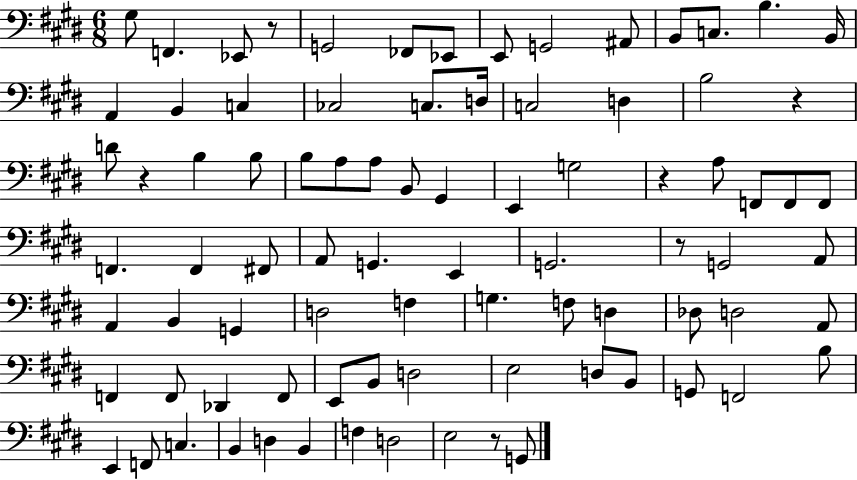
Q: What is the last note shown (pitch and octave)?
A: G2